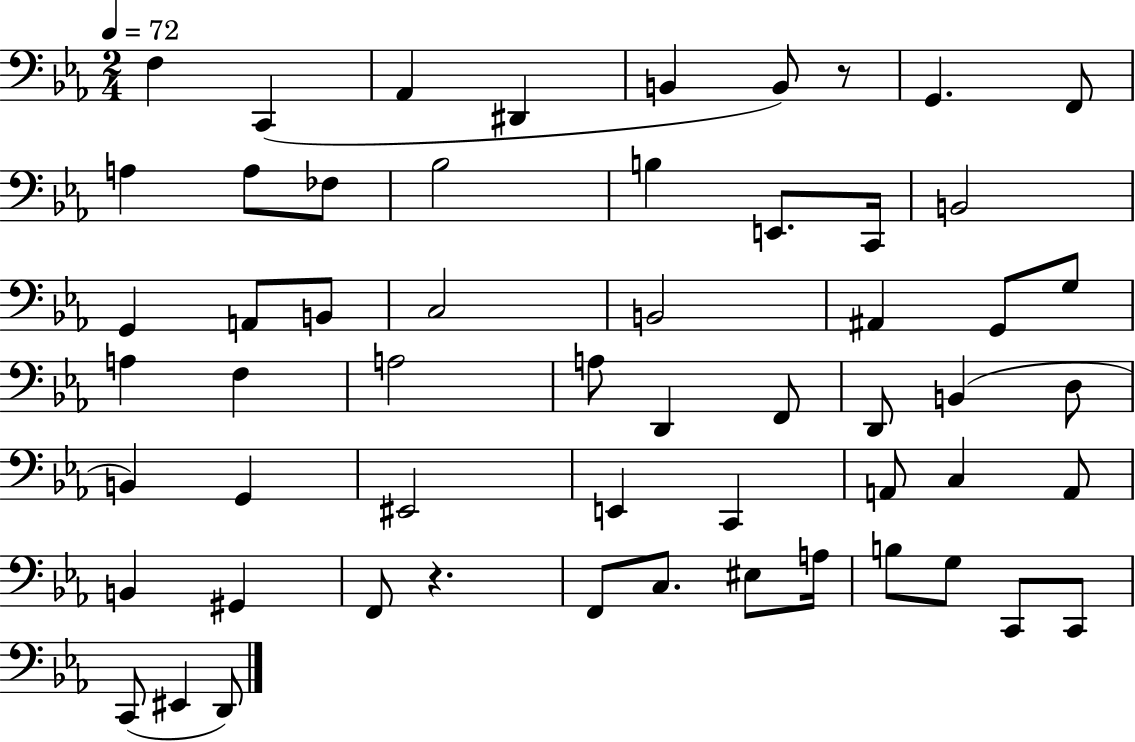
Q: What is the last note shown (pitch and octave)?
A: D2